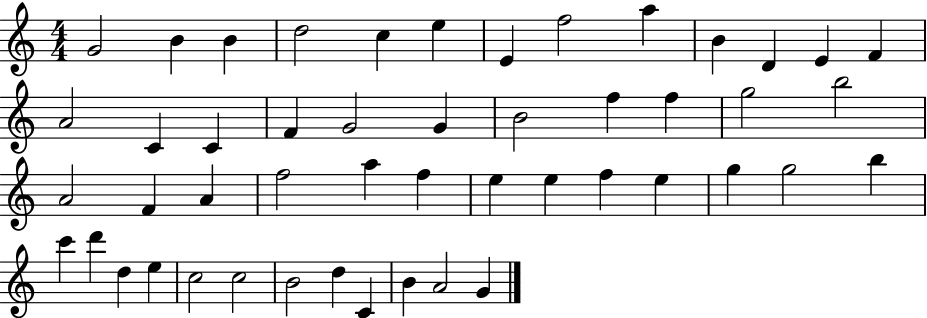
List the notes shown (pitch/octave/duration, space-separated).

G4/h B4/q B4/q D5/h C5/q E5/q E4/q F5/h A5/q B4/q D4/q E4/q F4/q A4/h C4/q C4/q F4/q G4/h G4/q B4/h F5/q F5/q G5/h B5/h A4/h F4/q A4/q F5/h A5/q F5/q E5/q E5/q F5/q E5/q G5/q G5/h B5/q C6/q D6/q D5/q E5/q C5/h C5/h B4/h D5/q C4/q B4/q A4/h G4/q